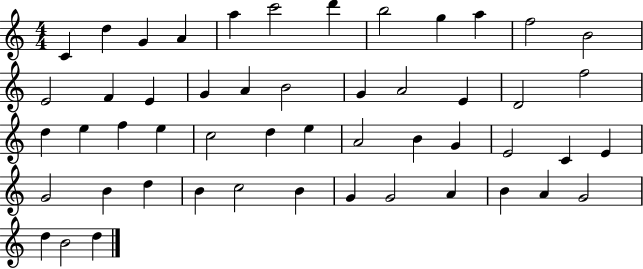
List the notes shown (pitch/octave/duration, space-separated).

C4/q D5/q G4/q A4/q A5/q C6/h D6/q B5/h G5/q A5/q F5/h B4/h E4/h F4/q E4/q G4/q A4/q B4/h G4/q A4/h E4/q D4/h F5/h D5/q E5/q F5/q E5/q C5/h D5/q E5/q A4/h B4/q G4/q E4/h C4/q E4/q G4/h B4/q D5/q B4/q C5/h B4/q G4/q G4/h A4/q B4/q A4/q G4/h D5/q B4/h D5/q